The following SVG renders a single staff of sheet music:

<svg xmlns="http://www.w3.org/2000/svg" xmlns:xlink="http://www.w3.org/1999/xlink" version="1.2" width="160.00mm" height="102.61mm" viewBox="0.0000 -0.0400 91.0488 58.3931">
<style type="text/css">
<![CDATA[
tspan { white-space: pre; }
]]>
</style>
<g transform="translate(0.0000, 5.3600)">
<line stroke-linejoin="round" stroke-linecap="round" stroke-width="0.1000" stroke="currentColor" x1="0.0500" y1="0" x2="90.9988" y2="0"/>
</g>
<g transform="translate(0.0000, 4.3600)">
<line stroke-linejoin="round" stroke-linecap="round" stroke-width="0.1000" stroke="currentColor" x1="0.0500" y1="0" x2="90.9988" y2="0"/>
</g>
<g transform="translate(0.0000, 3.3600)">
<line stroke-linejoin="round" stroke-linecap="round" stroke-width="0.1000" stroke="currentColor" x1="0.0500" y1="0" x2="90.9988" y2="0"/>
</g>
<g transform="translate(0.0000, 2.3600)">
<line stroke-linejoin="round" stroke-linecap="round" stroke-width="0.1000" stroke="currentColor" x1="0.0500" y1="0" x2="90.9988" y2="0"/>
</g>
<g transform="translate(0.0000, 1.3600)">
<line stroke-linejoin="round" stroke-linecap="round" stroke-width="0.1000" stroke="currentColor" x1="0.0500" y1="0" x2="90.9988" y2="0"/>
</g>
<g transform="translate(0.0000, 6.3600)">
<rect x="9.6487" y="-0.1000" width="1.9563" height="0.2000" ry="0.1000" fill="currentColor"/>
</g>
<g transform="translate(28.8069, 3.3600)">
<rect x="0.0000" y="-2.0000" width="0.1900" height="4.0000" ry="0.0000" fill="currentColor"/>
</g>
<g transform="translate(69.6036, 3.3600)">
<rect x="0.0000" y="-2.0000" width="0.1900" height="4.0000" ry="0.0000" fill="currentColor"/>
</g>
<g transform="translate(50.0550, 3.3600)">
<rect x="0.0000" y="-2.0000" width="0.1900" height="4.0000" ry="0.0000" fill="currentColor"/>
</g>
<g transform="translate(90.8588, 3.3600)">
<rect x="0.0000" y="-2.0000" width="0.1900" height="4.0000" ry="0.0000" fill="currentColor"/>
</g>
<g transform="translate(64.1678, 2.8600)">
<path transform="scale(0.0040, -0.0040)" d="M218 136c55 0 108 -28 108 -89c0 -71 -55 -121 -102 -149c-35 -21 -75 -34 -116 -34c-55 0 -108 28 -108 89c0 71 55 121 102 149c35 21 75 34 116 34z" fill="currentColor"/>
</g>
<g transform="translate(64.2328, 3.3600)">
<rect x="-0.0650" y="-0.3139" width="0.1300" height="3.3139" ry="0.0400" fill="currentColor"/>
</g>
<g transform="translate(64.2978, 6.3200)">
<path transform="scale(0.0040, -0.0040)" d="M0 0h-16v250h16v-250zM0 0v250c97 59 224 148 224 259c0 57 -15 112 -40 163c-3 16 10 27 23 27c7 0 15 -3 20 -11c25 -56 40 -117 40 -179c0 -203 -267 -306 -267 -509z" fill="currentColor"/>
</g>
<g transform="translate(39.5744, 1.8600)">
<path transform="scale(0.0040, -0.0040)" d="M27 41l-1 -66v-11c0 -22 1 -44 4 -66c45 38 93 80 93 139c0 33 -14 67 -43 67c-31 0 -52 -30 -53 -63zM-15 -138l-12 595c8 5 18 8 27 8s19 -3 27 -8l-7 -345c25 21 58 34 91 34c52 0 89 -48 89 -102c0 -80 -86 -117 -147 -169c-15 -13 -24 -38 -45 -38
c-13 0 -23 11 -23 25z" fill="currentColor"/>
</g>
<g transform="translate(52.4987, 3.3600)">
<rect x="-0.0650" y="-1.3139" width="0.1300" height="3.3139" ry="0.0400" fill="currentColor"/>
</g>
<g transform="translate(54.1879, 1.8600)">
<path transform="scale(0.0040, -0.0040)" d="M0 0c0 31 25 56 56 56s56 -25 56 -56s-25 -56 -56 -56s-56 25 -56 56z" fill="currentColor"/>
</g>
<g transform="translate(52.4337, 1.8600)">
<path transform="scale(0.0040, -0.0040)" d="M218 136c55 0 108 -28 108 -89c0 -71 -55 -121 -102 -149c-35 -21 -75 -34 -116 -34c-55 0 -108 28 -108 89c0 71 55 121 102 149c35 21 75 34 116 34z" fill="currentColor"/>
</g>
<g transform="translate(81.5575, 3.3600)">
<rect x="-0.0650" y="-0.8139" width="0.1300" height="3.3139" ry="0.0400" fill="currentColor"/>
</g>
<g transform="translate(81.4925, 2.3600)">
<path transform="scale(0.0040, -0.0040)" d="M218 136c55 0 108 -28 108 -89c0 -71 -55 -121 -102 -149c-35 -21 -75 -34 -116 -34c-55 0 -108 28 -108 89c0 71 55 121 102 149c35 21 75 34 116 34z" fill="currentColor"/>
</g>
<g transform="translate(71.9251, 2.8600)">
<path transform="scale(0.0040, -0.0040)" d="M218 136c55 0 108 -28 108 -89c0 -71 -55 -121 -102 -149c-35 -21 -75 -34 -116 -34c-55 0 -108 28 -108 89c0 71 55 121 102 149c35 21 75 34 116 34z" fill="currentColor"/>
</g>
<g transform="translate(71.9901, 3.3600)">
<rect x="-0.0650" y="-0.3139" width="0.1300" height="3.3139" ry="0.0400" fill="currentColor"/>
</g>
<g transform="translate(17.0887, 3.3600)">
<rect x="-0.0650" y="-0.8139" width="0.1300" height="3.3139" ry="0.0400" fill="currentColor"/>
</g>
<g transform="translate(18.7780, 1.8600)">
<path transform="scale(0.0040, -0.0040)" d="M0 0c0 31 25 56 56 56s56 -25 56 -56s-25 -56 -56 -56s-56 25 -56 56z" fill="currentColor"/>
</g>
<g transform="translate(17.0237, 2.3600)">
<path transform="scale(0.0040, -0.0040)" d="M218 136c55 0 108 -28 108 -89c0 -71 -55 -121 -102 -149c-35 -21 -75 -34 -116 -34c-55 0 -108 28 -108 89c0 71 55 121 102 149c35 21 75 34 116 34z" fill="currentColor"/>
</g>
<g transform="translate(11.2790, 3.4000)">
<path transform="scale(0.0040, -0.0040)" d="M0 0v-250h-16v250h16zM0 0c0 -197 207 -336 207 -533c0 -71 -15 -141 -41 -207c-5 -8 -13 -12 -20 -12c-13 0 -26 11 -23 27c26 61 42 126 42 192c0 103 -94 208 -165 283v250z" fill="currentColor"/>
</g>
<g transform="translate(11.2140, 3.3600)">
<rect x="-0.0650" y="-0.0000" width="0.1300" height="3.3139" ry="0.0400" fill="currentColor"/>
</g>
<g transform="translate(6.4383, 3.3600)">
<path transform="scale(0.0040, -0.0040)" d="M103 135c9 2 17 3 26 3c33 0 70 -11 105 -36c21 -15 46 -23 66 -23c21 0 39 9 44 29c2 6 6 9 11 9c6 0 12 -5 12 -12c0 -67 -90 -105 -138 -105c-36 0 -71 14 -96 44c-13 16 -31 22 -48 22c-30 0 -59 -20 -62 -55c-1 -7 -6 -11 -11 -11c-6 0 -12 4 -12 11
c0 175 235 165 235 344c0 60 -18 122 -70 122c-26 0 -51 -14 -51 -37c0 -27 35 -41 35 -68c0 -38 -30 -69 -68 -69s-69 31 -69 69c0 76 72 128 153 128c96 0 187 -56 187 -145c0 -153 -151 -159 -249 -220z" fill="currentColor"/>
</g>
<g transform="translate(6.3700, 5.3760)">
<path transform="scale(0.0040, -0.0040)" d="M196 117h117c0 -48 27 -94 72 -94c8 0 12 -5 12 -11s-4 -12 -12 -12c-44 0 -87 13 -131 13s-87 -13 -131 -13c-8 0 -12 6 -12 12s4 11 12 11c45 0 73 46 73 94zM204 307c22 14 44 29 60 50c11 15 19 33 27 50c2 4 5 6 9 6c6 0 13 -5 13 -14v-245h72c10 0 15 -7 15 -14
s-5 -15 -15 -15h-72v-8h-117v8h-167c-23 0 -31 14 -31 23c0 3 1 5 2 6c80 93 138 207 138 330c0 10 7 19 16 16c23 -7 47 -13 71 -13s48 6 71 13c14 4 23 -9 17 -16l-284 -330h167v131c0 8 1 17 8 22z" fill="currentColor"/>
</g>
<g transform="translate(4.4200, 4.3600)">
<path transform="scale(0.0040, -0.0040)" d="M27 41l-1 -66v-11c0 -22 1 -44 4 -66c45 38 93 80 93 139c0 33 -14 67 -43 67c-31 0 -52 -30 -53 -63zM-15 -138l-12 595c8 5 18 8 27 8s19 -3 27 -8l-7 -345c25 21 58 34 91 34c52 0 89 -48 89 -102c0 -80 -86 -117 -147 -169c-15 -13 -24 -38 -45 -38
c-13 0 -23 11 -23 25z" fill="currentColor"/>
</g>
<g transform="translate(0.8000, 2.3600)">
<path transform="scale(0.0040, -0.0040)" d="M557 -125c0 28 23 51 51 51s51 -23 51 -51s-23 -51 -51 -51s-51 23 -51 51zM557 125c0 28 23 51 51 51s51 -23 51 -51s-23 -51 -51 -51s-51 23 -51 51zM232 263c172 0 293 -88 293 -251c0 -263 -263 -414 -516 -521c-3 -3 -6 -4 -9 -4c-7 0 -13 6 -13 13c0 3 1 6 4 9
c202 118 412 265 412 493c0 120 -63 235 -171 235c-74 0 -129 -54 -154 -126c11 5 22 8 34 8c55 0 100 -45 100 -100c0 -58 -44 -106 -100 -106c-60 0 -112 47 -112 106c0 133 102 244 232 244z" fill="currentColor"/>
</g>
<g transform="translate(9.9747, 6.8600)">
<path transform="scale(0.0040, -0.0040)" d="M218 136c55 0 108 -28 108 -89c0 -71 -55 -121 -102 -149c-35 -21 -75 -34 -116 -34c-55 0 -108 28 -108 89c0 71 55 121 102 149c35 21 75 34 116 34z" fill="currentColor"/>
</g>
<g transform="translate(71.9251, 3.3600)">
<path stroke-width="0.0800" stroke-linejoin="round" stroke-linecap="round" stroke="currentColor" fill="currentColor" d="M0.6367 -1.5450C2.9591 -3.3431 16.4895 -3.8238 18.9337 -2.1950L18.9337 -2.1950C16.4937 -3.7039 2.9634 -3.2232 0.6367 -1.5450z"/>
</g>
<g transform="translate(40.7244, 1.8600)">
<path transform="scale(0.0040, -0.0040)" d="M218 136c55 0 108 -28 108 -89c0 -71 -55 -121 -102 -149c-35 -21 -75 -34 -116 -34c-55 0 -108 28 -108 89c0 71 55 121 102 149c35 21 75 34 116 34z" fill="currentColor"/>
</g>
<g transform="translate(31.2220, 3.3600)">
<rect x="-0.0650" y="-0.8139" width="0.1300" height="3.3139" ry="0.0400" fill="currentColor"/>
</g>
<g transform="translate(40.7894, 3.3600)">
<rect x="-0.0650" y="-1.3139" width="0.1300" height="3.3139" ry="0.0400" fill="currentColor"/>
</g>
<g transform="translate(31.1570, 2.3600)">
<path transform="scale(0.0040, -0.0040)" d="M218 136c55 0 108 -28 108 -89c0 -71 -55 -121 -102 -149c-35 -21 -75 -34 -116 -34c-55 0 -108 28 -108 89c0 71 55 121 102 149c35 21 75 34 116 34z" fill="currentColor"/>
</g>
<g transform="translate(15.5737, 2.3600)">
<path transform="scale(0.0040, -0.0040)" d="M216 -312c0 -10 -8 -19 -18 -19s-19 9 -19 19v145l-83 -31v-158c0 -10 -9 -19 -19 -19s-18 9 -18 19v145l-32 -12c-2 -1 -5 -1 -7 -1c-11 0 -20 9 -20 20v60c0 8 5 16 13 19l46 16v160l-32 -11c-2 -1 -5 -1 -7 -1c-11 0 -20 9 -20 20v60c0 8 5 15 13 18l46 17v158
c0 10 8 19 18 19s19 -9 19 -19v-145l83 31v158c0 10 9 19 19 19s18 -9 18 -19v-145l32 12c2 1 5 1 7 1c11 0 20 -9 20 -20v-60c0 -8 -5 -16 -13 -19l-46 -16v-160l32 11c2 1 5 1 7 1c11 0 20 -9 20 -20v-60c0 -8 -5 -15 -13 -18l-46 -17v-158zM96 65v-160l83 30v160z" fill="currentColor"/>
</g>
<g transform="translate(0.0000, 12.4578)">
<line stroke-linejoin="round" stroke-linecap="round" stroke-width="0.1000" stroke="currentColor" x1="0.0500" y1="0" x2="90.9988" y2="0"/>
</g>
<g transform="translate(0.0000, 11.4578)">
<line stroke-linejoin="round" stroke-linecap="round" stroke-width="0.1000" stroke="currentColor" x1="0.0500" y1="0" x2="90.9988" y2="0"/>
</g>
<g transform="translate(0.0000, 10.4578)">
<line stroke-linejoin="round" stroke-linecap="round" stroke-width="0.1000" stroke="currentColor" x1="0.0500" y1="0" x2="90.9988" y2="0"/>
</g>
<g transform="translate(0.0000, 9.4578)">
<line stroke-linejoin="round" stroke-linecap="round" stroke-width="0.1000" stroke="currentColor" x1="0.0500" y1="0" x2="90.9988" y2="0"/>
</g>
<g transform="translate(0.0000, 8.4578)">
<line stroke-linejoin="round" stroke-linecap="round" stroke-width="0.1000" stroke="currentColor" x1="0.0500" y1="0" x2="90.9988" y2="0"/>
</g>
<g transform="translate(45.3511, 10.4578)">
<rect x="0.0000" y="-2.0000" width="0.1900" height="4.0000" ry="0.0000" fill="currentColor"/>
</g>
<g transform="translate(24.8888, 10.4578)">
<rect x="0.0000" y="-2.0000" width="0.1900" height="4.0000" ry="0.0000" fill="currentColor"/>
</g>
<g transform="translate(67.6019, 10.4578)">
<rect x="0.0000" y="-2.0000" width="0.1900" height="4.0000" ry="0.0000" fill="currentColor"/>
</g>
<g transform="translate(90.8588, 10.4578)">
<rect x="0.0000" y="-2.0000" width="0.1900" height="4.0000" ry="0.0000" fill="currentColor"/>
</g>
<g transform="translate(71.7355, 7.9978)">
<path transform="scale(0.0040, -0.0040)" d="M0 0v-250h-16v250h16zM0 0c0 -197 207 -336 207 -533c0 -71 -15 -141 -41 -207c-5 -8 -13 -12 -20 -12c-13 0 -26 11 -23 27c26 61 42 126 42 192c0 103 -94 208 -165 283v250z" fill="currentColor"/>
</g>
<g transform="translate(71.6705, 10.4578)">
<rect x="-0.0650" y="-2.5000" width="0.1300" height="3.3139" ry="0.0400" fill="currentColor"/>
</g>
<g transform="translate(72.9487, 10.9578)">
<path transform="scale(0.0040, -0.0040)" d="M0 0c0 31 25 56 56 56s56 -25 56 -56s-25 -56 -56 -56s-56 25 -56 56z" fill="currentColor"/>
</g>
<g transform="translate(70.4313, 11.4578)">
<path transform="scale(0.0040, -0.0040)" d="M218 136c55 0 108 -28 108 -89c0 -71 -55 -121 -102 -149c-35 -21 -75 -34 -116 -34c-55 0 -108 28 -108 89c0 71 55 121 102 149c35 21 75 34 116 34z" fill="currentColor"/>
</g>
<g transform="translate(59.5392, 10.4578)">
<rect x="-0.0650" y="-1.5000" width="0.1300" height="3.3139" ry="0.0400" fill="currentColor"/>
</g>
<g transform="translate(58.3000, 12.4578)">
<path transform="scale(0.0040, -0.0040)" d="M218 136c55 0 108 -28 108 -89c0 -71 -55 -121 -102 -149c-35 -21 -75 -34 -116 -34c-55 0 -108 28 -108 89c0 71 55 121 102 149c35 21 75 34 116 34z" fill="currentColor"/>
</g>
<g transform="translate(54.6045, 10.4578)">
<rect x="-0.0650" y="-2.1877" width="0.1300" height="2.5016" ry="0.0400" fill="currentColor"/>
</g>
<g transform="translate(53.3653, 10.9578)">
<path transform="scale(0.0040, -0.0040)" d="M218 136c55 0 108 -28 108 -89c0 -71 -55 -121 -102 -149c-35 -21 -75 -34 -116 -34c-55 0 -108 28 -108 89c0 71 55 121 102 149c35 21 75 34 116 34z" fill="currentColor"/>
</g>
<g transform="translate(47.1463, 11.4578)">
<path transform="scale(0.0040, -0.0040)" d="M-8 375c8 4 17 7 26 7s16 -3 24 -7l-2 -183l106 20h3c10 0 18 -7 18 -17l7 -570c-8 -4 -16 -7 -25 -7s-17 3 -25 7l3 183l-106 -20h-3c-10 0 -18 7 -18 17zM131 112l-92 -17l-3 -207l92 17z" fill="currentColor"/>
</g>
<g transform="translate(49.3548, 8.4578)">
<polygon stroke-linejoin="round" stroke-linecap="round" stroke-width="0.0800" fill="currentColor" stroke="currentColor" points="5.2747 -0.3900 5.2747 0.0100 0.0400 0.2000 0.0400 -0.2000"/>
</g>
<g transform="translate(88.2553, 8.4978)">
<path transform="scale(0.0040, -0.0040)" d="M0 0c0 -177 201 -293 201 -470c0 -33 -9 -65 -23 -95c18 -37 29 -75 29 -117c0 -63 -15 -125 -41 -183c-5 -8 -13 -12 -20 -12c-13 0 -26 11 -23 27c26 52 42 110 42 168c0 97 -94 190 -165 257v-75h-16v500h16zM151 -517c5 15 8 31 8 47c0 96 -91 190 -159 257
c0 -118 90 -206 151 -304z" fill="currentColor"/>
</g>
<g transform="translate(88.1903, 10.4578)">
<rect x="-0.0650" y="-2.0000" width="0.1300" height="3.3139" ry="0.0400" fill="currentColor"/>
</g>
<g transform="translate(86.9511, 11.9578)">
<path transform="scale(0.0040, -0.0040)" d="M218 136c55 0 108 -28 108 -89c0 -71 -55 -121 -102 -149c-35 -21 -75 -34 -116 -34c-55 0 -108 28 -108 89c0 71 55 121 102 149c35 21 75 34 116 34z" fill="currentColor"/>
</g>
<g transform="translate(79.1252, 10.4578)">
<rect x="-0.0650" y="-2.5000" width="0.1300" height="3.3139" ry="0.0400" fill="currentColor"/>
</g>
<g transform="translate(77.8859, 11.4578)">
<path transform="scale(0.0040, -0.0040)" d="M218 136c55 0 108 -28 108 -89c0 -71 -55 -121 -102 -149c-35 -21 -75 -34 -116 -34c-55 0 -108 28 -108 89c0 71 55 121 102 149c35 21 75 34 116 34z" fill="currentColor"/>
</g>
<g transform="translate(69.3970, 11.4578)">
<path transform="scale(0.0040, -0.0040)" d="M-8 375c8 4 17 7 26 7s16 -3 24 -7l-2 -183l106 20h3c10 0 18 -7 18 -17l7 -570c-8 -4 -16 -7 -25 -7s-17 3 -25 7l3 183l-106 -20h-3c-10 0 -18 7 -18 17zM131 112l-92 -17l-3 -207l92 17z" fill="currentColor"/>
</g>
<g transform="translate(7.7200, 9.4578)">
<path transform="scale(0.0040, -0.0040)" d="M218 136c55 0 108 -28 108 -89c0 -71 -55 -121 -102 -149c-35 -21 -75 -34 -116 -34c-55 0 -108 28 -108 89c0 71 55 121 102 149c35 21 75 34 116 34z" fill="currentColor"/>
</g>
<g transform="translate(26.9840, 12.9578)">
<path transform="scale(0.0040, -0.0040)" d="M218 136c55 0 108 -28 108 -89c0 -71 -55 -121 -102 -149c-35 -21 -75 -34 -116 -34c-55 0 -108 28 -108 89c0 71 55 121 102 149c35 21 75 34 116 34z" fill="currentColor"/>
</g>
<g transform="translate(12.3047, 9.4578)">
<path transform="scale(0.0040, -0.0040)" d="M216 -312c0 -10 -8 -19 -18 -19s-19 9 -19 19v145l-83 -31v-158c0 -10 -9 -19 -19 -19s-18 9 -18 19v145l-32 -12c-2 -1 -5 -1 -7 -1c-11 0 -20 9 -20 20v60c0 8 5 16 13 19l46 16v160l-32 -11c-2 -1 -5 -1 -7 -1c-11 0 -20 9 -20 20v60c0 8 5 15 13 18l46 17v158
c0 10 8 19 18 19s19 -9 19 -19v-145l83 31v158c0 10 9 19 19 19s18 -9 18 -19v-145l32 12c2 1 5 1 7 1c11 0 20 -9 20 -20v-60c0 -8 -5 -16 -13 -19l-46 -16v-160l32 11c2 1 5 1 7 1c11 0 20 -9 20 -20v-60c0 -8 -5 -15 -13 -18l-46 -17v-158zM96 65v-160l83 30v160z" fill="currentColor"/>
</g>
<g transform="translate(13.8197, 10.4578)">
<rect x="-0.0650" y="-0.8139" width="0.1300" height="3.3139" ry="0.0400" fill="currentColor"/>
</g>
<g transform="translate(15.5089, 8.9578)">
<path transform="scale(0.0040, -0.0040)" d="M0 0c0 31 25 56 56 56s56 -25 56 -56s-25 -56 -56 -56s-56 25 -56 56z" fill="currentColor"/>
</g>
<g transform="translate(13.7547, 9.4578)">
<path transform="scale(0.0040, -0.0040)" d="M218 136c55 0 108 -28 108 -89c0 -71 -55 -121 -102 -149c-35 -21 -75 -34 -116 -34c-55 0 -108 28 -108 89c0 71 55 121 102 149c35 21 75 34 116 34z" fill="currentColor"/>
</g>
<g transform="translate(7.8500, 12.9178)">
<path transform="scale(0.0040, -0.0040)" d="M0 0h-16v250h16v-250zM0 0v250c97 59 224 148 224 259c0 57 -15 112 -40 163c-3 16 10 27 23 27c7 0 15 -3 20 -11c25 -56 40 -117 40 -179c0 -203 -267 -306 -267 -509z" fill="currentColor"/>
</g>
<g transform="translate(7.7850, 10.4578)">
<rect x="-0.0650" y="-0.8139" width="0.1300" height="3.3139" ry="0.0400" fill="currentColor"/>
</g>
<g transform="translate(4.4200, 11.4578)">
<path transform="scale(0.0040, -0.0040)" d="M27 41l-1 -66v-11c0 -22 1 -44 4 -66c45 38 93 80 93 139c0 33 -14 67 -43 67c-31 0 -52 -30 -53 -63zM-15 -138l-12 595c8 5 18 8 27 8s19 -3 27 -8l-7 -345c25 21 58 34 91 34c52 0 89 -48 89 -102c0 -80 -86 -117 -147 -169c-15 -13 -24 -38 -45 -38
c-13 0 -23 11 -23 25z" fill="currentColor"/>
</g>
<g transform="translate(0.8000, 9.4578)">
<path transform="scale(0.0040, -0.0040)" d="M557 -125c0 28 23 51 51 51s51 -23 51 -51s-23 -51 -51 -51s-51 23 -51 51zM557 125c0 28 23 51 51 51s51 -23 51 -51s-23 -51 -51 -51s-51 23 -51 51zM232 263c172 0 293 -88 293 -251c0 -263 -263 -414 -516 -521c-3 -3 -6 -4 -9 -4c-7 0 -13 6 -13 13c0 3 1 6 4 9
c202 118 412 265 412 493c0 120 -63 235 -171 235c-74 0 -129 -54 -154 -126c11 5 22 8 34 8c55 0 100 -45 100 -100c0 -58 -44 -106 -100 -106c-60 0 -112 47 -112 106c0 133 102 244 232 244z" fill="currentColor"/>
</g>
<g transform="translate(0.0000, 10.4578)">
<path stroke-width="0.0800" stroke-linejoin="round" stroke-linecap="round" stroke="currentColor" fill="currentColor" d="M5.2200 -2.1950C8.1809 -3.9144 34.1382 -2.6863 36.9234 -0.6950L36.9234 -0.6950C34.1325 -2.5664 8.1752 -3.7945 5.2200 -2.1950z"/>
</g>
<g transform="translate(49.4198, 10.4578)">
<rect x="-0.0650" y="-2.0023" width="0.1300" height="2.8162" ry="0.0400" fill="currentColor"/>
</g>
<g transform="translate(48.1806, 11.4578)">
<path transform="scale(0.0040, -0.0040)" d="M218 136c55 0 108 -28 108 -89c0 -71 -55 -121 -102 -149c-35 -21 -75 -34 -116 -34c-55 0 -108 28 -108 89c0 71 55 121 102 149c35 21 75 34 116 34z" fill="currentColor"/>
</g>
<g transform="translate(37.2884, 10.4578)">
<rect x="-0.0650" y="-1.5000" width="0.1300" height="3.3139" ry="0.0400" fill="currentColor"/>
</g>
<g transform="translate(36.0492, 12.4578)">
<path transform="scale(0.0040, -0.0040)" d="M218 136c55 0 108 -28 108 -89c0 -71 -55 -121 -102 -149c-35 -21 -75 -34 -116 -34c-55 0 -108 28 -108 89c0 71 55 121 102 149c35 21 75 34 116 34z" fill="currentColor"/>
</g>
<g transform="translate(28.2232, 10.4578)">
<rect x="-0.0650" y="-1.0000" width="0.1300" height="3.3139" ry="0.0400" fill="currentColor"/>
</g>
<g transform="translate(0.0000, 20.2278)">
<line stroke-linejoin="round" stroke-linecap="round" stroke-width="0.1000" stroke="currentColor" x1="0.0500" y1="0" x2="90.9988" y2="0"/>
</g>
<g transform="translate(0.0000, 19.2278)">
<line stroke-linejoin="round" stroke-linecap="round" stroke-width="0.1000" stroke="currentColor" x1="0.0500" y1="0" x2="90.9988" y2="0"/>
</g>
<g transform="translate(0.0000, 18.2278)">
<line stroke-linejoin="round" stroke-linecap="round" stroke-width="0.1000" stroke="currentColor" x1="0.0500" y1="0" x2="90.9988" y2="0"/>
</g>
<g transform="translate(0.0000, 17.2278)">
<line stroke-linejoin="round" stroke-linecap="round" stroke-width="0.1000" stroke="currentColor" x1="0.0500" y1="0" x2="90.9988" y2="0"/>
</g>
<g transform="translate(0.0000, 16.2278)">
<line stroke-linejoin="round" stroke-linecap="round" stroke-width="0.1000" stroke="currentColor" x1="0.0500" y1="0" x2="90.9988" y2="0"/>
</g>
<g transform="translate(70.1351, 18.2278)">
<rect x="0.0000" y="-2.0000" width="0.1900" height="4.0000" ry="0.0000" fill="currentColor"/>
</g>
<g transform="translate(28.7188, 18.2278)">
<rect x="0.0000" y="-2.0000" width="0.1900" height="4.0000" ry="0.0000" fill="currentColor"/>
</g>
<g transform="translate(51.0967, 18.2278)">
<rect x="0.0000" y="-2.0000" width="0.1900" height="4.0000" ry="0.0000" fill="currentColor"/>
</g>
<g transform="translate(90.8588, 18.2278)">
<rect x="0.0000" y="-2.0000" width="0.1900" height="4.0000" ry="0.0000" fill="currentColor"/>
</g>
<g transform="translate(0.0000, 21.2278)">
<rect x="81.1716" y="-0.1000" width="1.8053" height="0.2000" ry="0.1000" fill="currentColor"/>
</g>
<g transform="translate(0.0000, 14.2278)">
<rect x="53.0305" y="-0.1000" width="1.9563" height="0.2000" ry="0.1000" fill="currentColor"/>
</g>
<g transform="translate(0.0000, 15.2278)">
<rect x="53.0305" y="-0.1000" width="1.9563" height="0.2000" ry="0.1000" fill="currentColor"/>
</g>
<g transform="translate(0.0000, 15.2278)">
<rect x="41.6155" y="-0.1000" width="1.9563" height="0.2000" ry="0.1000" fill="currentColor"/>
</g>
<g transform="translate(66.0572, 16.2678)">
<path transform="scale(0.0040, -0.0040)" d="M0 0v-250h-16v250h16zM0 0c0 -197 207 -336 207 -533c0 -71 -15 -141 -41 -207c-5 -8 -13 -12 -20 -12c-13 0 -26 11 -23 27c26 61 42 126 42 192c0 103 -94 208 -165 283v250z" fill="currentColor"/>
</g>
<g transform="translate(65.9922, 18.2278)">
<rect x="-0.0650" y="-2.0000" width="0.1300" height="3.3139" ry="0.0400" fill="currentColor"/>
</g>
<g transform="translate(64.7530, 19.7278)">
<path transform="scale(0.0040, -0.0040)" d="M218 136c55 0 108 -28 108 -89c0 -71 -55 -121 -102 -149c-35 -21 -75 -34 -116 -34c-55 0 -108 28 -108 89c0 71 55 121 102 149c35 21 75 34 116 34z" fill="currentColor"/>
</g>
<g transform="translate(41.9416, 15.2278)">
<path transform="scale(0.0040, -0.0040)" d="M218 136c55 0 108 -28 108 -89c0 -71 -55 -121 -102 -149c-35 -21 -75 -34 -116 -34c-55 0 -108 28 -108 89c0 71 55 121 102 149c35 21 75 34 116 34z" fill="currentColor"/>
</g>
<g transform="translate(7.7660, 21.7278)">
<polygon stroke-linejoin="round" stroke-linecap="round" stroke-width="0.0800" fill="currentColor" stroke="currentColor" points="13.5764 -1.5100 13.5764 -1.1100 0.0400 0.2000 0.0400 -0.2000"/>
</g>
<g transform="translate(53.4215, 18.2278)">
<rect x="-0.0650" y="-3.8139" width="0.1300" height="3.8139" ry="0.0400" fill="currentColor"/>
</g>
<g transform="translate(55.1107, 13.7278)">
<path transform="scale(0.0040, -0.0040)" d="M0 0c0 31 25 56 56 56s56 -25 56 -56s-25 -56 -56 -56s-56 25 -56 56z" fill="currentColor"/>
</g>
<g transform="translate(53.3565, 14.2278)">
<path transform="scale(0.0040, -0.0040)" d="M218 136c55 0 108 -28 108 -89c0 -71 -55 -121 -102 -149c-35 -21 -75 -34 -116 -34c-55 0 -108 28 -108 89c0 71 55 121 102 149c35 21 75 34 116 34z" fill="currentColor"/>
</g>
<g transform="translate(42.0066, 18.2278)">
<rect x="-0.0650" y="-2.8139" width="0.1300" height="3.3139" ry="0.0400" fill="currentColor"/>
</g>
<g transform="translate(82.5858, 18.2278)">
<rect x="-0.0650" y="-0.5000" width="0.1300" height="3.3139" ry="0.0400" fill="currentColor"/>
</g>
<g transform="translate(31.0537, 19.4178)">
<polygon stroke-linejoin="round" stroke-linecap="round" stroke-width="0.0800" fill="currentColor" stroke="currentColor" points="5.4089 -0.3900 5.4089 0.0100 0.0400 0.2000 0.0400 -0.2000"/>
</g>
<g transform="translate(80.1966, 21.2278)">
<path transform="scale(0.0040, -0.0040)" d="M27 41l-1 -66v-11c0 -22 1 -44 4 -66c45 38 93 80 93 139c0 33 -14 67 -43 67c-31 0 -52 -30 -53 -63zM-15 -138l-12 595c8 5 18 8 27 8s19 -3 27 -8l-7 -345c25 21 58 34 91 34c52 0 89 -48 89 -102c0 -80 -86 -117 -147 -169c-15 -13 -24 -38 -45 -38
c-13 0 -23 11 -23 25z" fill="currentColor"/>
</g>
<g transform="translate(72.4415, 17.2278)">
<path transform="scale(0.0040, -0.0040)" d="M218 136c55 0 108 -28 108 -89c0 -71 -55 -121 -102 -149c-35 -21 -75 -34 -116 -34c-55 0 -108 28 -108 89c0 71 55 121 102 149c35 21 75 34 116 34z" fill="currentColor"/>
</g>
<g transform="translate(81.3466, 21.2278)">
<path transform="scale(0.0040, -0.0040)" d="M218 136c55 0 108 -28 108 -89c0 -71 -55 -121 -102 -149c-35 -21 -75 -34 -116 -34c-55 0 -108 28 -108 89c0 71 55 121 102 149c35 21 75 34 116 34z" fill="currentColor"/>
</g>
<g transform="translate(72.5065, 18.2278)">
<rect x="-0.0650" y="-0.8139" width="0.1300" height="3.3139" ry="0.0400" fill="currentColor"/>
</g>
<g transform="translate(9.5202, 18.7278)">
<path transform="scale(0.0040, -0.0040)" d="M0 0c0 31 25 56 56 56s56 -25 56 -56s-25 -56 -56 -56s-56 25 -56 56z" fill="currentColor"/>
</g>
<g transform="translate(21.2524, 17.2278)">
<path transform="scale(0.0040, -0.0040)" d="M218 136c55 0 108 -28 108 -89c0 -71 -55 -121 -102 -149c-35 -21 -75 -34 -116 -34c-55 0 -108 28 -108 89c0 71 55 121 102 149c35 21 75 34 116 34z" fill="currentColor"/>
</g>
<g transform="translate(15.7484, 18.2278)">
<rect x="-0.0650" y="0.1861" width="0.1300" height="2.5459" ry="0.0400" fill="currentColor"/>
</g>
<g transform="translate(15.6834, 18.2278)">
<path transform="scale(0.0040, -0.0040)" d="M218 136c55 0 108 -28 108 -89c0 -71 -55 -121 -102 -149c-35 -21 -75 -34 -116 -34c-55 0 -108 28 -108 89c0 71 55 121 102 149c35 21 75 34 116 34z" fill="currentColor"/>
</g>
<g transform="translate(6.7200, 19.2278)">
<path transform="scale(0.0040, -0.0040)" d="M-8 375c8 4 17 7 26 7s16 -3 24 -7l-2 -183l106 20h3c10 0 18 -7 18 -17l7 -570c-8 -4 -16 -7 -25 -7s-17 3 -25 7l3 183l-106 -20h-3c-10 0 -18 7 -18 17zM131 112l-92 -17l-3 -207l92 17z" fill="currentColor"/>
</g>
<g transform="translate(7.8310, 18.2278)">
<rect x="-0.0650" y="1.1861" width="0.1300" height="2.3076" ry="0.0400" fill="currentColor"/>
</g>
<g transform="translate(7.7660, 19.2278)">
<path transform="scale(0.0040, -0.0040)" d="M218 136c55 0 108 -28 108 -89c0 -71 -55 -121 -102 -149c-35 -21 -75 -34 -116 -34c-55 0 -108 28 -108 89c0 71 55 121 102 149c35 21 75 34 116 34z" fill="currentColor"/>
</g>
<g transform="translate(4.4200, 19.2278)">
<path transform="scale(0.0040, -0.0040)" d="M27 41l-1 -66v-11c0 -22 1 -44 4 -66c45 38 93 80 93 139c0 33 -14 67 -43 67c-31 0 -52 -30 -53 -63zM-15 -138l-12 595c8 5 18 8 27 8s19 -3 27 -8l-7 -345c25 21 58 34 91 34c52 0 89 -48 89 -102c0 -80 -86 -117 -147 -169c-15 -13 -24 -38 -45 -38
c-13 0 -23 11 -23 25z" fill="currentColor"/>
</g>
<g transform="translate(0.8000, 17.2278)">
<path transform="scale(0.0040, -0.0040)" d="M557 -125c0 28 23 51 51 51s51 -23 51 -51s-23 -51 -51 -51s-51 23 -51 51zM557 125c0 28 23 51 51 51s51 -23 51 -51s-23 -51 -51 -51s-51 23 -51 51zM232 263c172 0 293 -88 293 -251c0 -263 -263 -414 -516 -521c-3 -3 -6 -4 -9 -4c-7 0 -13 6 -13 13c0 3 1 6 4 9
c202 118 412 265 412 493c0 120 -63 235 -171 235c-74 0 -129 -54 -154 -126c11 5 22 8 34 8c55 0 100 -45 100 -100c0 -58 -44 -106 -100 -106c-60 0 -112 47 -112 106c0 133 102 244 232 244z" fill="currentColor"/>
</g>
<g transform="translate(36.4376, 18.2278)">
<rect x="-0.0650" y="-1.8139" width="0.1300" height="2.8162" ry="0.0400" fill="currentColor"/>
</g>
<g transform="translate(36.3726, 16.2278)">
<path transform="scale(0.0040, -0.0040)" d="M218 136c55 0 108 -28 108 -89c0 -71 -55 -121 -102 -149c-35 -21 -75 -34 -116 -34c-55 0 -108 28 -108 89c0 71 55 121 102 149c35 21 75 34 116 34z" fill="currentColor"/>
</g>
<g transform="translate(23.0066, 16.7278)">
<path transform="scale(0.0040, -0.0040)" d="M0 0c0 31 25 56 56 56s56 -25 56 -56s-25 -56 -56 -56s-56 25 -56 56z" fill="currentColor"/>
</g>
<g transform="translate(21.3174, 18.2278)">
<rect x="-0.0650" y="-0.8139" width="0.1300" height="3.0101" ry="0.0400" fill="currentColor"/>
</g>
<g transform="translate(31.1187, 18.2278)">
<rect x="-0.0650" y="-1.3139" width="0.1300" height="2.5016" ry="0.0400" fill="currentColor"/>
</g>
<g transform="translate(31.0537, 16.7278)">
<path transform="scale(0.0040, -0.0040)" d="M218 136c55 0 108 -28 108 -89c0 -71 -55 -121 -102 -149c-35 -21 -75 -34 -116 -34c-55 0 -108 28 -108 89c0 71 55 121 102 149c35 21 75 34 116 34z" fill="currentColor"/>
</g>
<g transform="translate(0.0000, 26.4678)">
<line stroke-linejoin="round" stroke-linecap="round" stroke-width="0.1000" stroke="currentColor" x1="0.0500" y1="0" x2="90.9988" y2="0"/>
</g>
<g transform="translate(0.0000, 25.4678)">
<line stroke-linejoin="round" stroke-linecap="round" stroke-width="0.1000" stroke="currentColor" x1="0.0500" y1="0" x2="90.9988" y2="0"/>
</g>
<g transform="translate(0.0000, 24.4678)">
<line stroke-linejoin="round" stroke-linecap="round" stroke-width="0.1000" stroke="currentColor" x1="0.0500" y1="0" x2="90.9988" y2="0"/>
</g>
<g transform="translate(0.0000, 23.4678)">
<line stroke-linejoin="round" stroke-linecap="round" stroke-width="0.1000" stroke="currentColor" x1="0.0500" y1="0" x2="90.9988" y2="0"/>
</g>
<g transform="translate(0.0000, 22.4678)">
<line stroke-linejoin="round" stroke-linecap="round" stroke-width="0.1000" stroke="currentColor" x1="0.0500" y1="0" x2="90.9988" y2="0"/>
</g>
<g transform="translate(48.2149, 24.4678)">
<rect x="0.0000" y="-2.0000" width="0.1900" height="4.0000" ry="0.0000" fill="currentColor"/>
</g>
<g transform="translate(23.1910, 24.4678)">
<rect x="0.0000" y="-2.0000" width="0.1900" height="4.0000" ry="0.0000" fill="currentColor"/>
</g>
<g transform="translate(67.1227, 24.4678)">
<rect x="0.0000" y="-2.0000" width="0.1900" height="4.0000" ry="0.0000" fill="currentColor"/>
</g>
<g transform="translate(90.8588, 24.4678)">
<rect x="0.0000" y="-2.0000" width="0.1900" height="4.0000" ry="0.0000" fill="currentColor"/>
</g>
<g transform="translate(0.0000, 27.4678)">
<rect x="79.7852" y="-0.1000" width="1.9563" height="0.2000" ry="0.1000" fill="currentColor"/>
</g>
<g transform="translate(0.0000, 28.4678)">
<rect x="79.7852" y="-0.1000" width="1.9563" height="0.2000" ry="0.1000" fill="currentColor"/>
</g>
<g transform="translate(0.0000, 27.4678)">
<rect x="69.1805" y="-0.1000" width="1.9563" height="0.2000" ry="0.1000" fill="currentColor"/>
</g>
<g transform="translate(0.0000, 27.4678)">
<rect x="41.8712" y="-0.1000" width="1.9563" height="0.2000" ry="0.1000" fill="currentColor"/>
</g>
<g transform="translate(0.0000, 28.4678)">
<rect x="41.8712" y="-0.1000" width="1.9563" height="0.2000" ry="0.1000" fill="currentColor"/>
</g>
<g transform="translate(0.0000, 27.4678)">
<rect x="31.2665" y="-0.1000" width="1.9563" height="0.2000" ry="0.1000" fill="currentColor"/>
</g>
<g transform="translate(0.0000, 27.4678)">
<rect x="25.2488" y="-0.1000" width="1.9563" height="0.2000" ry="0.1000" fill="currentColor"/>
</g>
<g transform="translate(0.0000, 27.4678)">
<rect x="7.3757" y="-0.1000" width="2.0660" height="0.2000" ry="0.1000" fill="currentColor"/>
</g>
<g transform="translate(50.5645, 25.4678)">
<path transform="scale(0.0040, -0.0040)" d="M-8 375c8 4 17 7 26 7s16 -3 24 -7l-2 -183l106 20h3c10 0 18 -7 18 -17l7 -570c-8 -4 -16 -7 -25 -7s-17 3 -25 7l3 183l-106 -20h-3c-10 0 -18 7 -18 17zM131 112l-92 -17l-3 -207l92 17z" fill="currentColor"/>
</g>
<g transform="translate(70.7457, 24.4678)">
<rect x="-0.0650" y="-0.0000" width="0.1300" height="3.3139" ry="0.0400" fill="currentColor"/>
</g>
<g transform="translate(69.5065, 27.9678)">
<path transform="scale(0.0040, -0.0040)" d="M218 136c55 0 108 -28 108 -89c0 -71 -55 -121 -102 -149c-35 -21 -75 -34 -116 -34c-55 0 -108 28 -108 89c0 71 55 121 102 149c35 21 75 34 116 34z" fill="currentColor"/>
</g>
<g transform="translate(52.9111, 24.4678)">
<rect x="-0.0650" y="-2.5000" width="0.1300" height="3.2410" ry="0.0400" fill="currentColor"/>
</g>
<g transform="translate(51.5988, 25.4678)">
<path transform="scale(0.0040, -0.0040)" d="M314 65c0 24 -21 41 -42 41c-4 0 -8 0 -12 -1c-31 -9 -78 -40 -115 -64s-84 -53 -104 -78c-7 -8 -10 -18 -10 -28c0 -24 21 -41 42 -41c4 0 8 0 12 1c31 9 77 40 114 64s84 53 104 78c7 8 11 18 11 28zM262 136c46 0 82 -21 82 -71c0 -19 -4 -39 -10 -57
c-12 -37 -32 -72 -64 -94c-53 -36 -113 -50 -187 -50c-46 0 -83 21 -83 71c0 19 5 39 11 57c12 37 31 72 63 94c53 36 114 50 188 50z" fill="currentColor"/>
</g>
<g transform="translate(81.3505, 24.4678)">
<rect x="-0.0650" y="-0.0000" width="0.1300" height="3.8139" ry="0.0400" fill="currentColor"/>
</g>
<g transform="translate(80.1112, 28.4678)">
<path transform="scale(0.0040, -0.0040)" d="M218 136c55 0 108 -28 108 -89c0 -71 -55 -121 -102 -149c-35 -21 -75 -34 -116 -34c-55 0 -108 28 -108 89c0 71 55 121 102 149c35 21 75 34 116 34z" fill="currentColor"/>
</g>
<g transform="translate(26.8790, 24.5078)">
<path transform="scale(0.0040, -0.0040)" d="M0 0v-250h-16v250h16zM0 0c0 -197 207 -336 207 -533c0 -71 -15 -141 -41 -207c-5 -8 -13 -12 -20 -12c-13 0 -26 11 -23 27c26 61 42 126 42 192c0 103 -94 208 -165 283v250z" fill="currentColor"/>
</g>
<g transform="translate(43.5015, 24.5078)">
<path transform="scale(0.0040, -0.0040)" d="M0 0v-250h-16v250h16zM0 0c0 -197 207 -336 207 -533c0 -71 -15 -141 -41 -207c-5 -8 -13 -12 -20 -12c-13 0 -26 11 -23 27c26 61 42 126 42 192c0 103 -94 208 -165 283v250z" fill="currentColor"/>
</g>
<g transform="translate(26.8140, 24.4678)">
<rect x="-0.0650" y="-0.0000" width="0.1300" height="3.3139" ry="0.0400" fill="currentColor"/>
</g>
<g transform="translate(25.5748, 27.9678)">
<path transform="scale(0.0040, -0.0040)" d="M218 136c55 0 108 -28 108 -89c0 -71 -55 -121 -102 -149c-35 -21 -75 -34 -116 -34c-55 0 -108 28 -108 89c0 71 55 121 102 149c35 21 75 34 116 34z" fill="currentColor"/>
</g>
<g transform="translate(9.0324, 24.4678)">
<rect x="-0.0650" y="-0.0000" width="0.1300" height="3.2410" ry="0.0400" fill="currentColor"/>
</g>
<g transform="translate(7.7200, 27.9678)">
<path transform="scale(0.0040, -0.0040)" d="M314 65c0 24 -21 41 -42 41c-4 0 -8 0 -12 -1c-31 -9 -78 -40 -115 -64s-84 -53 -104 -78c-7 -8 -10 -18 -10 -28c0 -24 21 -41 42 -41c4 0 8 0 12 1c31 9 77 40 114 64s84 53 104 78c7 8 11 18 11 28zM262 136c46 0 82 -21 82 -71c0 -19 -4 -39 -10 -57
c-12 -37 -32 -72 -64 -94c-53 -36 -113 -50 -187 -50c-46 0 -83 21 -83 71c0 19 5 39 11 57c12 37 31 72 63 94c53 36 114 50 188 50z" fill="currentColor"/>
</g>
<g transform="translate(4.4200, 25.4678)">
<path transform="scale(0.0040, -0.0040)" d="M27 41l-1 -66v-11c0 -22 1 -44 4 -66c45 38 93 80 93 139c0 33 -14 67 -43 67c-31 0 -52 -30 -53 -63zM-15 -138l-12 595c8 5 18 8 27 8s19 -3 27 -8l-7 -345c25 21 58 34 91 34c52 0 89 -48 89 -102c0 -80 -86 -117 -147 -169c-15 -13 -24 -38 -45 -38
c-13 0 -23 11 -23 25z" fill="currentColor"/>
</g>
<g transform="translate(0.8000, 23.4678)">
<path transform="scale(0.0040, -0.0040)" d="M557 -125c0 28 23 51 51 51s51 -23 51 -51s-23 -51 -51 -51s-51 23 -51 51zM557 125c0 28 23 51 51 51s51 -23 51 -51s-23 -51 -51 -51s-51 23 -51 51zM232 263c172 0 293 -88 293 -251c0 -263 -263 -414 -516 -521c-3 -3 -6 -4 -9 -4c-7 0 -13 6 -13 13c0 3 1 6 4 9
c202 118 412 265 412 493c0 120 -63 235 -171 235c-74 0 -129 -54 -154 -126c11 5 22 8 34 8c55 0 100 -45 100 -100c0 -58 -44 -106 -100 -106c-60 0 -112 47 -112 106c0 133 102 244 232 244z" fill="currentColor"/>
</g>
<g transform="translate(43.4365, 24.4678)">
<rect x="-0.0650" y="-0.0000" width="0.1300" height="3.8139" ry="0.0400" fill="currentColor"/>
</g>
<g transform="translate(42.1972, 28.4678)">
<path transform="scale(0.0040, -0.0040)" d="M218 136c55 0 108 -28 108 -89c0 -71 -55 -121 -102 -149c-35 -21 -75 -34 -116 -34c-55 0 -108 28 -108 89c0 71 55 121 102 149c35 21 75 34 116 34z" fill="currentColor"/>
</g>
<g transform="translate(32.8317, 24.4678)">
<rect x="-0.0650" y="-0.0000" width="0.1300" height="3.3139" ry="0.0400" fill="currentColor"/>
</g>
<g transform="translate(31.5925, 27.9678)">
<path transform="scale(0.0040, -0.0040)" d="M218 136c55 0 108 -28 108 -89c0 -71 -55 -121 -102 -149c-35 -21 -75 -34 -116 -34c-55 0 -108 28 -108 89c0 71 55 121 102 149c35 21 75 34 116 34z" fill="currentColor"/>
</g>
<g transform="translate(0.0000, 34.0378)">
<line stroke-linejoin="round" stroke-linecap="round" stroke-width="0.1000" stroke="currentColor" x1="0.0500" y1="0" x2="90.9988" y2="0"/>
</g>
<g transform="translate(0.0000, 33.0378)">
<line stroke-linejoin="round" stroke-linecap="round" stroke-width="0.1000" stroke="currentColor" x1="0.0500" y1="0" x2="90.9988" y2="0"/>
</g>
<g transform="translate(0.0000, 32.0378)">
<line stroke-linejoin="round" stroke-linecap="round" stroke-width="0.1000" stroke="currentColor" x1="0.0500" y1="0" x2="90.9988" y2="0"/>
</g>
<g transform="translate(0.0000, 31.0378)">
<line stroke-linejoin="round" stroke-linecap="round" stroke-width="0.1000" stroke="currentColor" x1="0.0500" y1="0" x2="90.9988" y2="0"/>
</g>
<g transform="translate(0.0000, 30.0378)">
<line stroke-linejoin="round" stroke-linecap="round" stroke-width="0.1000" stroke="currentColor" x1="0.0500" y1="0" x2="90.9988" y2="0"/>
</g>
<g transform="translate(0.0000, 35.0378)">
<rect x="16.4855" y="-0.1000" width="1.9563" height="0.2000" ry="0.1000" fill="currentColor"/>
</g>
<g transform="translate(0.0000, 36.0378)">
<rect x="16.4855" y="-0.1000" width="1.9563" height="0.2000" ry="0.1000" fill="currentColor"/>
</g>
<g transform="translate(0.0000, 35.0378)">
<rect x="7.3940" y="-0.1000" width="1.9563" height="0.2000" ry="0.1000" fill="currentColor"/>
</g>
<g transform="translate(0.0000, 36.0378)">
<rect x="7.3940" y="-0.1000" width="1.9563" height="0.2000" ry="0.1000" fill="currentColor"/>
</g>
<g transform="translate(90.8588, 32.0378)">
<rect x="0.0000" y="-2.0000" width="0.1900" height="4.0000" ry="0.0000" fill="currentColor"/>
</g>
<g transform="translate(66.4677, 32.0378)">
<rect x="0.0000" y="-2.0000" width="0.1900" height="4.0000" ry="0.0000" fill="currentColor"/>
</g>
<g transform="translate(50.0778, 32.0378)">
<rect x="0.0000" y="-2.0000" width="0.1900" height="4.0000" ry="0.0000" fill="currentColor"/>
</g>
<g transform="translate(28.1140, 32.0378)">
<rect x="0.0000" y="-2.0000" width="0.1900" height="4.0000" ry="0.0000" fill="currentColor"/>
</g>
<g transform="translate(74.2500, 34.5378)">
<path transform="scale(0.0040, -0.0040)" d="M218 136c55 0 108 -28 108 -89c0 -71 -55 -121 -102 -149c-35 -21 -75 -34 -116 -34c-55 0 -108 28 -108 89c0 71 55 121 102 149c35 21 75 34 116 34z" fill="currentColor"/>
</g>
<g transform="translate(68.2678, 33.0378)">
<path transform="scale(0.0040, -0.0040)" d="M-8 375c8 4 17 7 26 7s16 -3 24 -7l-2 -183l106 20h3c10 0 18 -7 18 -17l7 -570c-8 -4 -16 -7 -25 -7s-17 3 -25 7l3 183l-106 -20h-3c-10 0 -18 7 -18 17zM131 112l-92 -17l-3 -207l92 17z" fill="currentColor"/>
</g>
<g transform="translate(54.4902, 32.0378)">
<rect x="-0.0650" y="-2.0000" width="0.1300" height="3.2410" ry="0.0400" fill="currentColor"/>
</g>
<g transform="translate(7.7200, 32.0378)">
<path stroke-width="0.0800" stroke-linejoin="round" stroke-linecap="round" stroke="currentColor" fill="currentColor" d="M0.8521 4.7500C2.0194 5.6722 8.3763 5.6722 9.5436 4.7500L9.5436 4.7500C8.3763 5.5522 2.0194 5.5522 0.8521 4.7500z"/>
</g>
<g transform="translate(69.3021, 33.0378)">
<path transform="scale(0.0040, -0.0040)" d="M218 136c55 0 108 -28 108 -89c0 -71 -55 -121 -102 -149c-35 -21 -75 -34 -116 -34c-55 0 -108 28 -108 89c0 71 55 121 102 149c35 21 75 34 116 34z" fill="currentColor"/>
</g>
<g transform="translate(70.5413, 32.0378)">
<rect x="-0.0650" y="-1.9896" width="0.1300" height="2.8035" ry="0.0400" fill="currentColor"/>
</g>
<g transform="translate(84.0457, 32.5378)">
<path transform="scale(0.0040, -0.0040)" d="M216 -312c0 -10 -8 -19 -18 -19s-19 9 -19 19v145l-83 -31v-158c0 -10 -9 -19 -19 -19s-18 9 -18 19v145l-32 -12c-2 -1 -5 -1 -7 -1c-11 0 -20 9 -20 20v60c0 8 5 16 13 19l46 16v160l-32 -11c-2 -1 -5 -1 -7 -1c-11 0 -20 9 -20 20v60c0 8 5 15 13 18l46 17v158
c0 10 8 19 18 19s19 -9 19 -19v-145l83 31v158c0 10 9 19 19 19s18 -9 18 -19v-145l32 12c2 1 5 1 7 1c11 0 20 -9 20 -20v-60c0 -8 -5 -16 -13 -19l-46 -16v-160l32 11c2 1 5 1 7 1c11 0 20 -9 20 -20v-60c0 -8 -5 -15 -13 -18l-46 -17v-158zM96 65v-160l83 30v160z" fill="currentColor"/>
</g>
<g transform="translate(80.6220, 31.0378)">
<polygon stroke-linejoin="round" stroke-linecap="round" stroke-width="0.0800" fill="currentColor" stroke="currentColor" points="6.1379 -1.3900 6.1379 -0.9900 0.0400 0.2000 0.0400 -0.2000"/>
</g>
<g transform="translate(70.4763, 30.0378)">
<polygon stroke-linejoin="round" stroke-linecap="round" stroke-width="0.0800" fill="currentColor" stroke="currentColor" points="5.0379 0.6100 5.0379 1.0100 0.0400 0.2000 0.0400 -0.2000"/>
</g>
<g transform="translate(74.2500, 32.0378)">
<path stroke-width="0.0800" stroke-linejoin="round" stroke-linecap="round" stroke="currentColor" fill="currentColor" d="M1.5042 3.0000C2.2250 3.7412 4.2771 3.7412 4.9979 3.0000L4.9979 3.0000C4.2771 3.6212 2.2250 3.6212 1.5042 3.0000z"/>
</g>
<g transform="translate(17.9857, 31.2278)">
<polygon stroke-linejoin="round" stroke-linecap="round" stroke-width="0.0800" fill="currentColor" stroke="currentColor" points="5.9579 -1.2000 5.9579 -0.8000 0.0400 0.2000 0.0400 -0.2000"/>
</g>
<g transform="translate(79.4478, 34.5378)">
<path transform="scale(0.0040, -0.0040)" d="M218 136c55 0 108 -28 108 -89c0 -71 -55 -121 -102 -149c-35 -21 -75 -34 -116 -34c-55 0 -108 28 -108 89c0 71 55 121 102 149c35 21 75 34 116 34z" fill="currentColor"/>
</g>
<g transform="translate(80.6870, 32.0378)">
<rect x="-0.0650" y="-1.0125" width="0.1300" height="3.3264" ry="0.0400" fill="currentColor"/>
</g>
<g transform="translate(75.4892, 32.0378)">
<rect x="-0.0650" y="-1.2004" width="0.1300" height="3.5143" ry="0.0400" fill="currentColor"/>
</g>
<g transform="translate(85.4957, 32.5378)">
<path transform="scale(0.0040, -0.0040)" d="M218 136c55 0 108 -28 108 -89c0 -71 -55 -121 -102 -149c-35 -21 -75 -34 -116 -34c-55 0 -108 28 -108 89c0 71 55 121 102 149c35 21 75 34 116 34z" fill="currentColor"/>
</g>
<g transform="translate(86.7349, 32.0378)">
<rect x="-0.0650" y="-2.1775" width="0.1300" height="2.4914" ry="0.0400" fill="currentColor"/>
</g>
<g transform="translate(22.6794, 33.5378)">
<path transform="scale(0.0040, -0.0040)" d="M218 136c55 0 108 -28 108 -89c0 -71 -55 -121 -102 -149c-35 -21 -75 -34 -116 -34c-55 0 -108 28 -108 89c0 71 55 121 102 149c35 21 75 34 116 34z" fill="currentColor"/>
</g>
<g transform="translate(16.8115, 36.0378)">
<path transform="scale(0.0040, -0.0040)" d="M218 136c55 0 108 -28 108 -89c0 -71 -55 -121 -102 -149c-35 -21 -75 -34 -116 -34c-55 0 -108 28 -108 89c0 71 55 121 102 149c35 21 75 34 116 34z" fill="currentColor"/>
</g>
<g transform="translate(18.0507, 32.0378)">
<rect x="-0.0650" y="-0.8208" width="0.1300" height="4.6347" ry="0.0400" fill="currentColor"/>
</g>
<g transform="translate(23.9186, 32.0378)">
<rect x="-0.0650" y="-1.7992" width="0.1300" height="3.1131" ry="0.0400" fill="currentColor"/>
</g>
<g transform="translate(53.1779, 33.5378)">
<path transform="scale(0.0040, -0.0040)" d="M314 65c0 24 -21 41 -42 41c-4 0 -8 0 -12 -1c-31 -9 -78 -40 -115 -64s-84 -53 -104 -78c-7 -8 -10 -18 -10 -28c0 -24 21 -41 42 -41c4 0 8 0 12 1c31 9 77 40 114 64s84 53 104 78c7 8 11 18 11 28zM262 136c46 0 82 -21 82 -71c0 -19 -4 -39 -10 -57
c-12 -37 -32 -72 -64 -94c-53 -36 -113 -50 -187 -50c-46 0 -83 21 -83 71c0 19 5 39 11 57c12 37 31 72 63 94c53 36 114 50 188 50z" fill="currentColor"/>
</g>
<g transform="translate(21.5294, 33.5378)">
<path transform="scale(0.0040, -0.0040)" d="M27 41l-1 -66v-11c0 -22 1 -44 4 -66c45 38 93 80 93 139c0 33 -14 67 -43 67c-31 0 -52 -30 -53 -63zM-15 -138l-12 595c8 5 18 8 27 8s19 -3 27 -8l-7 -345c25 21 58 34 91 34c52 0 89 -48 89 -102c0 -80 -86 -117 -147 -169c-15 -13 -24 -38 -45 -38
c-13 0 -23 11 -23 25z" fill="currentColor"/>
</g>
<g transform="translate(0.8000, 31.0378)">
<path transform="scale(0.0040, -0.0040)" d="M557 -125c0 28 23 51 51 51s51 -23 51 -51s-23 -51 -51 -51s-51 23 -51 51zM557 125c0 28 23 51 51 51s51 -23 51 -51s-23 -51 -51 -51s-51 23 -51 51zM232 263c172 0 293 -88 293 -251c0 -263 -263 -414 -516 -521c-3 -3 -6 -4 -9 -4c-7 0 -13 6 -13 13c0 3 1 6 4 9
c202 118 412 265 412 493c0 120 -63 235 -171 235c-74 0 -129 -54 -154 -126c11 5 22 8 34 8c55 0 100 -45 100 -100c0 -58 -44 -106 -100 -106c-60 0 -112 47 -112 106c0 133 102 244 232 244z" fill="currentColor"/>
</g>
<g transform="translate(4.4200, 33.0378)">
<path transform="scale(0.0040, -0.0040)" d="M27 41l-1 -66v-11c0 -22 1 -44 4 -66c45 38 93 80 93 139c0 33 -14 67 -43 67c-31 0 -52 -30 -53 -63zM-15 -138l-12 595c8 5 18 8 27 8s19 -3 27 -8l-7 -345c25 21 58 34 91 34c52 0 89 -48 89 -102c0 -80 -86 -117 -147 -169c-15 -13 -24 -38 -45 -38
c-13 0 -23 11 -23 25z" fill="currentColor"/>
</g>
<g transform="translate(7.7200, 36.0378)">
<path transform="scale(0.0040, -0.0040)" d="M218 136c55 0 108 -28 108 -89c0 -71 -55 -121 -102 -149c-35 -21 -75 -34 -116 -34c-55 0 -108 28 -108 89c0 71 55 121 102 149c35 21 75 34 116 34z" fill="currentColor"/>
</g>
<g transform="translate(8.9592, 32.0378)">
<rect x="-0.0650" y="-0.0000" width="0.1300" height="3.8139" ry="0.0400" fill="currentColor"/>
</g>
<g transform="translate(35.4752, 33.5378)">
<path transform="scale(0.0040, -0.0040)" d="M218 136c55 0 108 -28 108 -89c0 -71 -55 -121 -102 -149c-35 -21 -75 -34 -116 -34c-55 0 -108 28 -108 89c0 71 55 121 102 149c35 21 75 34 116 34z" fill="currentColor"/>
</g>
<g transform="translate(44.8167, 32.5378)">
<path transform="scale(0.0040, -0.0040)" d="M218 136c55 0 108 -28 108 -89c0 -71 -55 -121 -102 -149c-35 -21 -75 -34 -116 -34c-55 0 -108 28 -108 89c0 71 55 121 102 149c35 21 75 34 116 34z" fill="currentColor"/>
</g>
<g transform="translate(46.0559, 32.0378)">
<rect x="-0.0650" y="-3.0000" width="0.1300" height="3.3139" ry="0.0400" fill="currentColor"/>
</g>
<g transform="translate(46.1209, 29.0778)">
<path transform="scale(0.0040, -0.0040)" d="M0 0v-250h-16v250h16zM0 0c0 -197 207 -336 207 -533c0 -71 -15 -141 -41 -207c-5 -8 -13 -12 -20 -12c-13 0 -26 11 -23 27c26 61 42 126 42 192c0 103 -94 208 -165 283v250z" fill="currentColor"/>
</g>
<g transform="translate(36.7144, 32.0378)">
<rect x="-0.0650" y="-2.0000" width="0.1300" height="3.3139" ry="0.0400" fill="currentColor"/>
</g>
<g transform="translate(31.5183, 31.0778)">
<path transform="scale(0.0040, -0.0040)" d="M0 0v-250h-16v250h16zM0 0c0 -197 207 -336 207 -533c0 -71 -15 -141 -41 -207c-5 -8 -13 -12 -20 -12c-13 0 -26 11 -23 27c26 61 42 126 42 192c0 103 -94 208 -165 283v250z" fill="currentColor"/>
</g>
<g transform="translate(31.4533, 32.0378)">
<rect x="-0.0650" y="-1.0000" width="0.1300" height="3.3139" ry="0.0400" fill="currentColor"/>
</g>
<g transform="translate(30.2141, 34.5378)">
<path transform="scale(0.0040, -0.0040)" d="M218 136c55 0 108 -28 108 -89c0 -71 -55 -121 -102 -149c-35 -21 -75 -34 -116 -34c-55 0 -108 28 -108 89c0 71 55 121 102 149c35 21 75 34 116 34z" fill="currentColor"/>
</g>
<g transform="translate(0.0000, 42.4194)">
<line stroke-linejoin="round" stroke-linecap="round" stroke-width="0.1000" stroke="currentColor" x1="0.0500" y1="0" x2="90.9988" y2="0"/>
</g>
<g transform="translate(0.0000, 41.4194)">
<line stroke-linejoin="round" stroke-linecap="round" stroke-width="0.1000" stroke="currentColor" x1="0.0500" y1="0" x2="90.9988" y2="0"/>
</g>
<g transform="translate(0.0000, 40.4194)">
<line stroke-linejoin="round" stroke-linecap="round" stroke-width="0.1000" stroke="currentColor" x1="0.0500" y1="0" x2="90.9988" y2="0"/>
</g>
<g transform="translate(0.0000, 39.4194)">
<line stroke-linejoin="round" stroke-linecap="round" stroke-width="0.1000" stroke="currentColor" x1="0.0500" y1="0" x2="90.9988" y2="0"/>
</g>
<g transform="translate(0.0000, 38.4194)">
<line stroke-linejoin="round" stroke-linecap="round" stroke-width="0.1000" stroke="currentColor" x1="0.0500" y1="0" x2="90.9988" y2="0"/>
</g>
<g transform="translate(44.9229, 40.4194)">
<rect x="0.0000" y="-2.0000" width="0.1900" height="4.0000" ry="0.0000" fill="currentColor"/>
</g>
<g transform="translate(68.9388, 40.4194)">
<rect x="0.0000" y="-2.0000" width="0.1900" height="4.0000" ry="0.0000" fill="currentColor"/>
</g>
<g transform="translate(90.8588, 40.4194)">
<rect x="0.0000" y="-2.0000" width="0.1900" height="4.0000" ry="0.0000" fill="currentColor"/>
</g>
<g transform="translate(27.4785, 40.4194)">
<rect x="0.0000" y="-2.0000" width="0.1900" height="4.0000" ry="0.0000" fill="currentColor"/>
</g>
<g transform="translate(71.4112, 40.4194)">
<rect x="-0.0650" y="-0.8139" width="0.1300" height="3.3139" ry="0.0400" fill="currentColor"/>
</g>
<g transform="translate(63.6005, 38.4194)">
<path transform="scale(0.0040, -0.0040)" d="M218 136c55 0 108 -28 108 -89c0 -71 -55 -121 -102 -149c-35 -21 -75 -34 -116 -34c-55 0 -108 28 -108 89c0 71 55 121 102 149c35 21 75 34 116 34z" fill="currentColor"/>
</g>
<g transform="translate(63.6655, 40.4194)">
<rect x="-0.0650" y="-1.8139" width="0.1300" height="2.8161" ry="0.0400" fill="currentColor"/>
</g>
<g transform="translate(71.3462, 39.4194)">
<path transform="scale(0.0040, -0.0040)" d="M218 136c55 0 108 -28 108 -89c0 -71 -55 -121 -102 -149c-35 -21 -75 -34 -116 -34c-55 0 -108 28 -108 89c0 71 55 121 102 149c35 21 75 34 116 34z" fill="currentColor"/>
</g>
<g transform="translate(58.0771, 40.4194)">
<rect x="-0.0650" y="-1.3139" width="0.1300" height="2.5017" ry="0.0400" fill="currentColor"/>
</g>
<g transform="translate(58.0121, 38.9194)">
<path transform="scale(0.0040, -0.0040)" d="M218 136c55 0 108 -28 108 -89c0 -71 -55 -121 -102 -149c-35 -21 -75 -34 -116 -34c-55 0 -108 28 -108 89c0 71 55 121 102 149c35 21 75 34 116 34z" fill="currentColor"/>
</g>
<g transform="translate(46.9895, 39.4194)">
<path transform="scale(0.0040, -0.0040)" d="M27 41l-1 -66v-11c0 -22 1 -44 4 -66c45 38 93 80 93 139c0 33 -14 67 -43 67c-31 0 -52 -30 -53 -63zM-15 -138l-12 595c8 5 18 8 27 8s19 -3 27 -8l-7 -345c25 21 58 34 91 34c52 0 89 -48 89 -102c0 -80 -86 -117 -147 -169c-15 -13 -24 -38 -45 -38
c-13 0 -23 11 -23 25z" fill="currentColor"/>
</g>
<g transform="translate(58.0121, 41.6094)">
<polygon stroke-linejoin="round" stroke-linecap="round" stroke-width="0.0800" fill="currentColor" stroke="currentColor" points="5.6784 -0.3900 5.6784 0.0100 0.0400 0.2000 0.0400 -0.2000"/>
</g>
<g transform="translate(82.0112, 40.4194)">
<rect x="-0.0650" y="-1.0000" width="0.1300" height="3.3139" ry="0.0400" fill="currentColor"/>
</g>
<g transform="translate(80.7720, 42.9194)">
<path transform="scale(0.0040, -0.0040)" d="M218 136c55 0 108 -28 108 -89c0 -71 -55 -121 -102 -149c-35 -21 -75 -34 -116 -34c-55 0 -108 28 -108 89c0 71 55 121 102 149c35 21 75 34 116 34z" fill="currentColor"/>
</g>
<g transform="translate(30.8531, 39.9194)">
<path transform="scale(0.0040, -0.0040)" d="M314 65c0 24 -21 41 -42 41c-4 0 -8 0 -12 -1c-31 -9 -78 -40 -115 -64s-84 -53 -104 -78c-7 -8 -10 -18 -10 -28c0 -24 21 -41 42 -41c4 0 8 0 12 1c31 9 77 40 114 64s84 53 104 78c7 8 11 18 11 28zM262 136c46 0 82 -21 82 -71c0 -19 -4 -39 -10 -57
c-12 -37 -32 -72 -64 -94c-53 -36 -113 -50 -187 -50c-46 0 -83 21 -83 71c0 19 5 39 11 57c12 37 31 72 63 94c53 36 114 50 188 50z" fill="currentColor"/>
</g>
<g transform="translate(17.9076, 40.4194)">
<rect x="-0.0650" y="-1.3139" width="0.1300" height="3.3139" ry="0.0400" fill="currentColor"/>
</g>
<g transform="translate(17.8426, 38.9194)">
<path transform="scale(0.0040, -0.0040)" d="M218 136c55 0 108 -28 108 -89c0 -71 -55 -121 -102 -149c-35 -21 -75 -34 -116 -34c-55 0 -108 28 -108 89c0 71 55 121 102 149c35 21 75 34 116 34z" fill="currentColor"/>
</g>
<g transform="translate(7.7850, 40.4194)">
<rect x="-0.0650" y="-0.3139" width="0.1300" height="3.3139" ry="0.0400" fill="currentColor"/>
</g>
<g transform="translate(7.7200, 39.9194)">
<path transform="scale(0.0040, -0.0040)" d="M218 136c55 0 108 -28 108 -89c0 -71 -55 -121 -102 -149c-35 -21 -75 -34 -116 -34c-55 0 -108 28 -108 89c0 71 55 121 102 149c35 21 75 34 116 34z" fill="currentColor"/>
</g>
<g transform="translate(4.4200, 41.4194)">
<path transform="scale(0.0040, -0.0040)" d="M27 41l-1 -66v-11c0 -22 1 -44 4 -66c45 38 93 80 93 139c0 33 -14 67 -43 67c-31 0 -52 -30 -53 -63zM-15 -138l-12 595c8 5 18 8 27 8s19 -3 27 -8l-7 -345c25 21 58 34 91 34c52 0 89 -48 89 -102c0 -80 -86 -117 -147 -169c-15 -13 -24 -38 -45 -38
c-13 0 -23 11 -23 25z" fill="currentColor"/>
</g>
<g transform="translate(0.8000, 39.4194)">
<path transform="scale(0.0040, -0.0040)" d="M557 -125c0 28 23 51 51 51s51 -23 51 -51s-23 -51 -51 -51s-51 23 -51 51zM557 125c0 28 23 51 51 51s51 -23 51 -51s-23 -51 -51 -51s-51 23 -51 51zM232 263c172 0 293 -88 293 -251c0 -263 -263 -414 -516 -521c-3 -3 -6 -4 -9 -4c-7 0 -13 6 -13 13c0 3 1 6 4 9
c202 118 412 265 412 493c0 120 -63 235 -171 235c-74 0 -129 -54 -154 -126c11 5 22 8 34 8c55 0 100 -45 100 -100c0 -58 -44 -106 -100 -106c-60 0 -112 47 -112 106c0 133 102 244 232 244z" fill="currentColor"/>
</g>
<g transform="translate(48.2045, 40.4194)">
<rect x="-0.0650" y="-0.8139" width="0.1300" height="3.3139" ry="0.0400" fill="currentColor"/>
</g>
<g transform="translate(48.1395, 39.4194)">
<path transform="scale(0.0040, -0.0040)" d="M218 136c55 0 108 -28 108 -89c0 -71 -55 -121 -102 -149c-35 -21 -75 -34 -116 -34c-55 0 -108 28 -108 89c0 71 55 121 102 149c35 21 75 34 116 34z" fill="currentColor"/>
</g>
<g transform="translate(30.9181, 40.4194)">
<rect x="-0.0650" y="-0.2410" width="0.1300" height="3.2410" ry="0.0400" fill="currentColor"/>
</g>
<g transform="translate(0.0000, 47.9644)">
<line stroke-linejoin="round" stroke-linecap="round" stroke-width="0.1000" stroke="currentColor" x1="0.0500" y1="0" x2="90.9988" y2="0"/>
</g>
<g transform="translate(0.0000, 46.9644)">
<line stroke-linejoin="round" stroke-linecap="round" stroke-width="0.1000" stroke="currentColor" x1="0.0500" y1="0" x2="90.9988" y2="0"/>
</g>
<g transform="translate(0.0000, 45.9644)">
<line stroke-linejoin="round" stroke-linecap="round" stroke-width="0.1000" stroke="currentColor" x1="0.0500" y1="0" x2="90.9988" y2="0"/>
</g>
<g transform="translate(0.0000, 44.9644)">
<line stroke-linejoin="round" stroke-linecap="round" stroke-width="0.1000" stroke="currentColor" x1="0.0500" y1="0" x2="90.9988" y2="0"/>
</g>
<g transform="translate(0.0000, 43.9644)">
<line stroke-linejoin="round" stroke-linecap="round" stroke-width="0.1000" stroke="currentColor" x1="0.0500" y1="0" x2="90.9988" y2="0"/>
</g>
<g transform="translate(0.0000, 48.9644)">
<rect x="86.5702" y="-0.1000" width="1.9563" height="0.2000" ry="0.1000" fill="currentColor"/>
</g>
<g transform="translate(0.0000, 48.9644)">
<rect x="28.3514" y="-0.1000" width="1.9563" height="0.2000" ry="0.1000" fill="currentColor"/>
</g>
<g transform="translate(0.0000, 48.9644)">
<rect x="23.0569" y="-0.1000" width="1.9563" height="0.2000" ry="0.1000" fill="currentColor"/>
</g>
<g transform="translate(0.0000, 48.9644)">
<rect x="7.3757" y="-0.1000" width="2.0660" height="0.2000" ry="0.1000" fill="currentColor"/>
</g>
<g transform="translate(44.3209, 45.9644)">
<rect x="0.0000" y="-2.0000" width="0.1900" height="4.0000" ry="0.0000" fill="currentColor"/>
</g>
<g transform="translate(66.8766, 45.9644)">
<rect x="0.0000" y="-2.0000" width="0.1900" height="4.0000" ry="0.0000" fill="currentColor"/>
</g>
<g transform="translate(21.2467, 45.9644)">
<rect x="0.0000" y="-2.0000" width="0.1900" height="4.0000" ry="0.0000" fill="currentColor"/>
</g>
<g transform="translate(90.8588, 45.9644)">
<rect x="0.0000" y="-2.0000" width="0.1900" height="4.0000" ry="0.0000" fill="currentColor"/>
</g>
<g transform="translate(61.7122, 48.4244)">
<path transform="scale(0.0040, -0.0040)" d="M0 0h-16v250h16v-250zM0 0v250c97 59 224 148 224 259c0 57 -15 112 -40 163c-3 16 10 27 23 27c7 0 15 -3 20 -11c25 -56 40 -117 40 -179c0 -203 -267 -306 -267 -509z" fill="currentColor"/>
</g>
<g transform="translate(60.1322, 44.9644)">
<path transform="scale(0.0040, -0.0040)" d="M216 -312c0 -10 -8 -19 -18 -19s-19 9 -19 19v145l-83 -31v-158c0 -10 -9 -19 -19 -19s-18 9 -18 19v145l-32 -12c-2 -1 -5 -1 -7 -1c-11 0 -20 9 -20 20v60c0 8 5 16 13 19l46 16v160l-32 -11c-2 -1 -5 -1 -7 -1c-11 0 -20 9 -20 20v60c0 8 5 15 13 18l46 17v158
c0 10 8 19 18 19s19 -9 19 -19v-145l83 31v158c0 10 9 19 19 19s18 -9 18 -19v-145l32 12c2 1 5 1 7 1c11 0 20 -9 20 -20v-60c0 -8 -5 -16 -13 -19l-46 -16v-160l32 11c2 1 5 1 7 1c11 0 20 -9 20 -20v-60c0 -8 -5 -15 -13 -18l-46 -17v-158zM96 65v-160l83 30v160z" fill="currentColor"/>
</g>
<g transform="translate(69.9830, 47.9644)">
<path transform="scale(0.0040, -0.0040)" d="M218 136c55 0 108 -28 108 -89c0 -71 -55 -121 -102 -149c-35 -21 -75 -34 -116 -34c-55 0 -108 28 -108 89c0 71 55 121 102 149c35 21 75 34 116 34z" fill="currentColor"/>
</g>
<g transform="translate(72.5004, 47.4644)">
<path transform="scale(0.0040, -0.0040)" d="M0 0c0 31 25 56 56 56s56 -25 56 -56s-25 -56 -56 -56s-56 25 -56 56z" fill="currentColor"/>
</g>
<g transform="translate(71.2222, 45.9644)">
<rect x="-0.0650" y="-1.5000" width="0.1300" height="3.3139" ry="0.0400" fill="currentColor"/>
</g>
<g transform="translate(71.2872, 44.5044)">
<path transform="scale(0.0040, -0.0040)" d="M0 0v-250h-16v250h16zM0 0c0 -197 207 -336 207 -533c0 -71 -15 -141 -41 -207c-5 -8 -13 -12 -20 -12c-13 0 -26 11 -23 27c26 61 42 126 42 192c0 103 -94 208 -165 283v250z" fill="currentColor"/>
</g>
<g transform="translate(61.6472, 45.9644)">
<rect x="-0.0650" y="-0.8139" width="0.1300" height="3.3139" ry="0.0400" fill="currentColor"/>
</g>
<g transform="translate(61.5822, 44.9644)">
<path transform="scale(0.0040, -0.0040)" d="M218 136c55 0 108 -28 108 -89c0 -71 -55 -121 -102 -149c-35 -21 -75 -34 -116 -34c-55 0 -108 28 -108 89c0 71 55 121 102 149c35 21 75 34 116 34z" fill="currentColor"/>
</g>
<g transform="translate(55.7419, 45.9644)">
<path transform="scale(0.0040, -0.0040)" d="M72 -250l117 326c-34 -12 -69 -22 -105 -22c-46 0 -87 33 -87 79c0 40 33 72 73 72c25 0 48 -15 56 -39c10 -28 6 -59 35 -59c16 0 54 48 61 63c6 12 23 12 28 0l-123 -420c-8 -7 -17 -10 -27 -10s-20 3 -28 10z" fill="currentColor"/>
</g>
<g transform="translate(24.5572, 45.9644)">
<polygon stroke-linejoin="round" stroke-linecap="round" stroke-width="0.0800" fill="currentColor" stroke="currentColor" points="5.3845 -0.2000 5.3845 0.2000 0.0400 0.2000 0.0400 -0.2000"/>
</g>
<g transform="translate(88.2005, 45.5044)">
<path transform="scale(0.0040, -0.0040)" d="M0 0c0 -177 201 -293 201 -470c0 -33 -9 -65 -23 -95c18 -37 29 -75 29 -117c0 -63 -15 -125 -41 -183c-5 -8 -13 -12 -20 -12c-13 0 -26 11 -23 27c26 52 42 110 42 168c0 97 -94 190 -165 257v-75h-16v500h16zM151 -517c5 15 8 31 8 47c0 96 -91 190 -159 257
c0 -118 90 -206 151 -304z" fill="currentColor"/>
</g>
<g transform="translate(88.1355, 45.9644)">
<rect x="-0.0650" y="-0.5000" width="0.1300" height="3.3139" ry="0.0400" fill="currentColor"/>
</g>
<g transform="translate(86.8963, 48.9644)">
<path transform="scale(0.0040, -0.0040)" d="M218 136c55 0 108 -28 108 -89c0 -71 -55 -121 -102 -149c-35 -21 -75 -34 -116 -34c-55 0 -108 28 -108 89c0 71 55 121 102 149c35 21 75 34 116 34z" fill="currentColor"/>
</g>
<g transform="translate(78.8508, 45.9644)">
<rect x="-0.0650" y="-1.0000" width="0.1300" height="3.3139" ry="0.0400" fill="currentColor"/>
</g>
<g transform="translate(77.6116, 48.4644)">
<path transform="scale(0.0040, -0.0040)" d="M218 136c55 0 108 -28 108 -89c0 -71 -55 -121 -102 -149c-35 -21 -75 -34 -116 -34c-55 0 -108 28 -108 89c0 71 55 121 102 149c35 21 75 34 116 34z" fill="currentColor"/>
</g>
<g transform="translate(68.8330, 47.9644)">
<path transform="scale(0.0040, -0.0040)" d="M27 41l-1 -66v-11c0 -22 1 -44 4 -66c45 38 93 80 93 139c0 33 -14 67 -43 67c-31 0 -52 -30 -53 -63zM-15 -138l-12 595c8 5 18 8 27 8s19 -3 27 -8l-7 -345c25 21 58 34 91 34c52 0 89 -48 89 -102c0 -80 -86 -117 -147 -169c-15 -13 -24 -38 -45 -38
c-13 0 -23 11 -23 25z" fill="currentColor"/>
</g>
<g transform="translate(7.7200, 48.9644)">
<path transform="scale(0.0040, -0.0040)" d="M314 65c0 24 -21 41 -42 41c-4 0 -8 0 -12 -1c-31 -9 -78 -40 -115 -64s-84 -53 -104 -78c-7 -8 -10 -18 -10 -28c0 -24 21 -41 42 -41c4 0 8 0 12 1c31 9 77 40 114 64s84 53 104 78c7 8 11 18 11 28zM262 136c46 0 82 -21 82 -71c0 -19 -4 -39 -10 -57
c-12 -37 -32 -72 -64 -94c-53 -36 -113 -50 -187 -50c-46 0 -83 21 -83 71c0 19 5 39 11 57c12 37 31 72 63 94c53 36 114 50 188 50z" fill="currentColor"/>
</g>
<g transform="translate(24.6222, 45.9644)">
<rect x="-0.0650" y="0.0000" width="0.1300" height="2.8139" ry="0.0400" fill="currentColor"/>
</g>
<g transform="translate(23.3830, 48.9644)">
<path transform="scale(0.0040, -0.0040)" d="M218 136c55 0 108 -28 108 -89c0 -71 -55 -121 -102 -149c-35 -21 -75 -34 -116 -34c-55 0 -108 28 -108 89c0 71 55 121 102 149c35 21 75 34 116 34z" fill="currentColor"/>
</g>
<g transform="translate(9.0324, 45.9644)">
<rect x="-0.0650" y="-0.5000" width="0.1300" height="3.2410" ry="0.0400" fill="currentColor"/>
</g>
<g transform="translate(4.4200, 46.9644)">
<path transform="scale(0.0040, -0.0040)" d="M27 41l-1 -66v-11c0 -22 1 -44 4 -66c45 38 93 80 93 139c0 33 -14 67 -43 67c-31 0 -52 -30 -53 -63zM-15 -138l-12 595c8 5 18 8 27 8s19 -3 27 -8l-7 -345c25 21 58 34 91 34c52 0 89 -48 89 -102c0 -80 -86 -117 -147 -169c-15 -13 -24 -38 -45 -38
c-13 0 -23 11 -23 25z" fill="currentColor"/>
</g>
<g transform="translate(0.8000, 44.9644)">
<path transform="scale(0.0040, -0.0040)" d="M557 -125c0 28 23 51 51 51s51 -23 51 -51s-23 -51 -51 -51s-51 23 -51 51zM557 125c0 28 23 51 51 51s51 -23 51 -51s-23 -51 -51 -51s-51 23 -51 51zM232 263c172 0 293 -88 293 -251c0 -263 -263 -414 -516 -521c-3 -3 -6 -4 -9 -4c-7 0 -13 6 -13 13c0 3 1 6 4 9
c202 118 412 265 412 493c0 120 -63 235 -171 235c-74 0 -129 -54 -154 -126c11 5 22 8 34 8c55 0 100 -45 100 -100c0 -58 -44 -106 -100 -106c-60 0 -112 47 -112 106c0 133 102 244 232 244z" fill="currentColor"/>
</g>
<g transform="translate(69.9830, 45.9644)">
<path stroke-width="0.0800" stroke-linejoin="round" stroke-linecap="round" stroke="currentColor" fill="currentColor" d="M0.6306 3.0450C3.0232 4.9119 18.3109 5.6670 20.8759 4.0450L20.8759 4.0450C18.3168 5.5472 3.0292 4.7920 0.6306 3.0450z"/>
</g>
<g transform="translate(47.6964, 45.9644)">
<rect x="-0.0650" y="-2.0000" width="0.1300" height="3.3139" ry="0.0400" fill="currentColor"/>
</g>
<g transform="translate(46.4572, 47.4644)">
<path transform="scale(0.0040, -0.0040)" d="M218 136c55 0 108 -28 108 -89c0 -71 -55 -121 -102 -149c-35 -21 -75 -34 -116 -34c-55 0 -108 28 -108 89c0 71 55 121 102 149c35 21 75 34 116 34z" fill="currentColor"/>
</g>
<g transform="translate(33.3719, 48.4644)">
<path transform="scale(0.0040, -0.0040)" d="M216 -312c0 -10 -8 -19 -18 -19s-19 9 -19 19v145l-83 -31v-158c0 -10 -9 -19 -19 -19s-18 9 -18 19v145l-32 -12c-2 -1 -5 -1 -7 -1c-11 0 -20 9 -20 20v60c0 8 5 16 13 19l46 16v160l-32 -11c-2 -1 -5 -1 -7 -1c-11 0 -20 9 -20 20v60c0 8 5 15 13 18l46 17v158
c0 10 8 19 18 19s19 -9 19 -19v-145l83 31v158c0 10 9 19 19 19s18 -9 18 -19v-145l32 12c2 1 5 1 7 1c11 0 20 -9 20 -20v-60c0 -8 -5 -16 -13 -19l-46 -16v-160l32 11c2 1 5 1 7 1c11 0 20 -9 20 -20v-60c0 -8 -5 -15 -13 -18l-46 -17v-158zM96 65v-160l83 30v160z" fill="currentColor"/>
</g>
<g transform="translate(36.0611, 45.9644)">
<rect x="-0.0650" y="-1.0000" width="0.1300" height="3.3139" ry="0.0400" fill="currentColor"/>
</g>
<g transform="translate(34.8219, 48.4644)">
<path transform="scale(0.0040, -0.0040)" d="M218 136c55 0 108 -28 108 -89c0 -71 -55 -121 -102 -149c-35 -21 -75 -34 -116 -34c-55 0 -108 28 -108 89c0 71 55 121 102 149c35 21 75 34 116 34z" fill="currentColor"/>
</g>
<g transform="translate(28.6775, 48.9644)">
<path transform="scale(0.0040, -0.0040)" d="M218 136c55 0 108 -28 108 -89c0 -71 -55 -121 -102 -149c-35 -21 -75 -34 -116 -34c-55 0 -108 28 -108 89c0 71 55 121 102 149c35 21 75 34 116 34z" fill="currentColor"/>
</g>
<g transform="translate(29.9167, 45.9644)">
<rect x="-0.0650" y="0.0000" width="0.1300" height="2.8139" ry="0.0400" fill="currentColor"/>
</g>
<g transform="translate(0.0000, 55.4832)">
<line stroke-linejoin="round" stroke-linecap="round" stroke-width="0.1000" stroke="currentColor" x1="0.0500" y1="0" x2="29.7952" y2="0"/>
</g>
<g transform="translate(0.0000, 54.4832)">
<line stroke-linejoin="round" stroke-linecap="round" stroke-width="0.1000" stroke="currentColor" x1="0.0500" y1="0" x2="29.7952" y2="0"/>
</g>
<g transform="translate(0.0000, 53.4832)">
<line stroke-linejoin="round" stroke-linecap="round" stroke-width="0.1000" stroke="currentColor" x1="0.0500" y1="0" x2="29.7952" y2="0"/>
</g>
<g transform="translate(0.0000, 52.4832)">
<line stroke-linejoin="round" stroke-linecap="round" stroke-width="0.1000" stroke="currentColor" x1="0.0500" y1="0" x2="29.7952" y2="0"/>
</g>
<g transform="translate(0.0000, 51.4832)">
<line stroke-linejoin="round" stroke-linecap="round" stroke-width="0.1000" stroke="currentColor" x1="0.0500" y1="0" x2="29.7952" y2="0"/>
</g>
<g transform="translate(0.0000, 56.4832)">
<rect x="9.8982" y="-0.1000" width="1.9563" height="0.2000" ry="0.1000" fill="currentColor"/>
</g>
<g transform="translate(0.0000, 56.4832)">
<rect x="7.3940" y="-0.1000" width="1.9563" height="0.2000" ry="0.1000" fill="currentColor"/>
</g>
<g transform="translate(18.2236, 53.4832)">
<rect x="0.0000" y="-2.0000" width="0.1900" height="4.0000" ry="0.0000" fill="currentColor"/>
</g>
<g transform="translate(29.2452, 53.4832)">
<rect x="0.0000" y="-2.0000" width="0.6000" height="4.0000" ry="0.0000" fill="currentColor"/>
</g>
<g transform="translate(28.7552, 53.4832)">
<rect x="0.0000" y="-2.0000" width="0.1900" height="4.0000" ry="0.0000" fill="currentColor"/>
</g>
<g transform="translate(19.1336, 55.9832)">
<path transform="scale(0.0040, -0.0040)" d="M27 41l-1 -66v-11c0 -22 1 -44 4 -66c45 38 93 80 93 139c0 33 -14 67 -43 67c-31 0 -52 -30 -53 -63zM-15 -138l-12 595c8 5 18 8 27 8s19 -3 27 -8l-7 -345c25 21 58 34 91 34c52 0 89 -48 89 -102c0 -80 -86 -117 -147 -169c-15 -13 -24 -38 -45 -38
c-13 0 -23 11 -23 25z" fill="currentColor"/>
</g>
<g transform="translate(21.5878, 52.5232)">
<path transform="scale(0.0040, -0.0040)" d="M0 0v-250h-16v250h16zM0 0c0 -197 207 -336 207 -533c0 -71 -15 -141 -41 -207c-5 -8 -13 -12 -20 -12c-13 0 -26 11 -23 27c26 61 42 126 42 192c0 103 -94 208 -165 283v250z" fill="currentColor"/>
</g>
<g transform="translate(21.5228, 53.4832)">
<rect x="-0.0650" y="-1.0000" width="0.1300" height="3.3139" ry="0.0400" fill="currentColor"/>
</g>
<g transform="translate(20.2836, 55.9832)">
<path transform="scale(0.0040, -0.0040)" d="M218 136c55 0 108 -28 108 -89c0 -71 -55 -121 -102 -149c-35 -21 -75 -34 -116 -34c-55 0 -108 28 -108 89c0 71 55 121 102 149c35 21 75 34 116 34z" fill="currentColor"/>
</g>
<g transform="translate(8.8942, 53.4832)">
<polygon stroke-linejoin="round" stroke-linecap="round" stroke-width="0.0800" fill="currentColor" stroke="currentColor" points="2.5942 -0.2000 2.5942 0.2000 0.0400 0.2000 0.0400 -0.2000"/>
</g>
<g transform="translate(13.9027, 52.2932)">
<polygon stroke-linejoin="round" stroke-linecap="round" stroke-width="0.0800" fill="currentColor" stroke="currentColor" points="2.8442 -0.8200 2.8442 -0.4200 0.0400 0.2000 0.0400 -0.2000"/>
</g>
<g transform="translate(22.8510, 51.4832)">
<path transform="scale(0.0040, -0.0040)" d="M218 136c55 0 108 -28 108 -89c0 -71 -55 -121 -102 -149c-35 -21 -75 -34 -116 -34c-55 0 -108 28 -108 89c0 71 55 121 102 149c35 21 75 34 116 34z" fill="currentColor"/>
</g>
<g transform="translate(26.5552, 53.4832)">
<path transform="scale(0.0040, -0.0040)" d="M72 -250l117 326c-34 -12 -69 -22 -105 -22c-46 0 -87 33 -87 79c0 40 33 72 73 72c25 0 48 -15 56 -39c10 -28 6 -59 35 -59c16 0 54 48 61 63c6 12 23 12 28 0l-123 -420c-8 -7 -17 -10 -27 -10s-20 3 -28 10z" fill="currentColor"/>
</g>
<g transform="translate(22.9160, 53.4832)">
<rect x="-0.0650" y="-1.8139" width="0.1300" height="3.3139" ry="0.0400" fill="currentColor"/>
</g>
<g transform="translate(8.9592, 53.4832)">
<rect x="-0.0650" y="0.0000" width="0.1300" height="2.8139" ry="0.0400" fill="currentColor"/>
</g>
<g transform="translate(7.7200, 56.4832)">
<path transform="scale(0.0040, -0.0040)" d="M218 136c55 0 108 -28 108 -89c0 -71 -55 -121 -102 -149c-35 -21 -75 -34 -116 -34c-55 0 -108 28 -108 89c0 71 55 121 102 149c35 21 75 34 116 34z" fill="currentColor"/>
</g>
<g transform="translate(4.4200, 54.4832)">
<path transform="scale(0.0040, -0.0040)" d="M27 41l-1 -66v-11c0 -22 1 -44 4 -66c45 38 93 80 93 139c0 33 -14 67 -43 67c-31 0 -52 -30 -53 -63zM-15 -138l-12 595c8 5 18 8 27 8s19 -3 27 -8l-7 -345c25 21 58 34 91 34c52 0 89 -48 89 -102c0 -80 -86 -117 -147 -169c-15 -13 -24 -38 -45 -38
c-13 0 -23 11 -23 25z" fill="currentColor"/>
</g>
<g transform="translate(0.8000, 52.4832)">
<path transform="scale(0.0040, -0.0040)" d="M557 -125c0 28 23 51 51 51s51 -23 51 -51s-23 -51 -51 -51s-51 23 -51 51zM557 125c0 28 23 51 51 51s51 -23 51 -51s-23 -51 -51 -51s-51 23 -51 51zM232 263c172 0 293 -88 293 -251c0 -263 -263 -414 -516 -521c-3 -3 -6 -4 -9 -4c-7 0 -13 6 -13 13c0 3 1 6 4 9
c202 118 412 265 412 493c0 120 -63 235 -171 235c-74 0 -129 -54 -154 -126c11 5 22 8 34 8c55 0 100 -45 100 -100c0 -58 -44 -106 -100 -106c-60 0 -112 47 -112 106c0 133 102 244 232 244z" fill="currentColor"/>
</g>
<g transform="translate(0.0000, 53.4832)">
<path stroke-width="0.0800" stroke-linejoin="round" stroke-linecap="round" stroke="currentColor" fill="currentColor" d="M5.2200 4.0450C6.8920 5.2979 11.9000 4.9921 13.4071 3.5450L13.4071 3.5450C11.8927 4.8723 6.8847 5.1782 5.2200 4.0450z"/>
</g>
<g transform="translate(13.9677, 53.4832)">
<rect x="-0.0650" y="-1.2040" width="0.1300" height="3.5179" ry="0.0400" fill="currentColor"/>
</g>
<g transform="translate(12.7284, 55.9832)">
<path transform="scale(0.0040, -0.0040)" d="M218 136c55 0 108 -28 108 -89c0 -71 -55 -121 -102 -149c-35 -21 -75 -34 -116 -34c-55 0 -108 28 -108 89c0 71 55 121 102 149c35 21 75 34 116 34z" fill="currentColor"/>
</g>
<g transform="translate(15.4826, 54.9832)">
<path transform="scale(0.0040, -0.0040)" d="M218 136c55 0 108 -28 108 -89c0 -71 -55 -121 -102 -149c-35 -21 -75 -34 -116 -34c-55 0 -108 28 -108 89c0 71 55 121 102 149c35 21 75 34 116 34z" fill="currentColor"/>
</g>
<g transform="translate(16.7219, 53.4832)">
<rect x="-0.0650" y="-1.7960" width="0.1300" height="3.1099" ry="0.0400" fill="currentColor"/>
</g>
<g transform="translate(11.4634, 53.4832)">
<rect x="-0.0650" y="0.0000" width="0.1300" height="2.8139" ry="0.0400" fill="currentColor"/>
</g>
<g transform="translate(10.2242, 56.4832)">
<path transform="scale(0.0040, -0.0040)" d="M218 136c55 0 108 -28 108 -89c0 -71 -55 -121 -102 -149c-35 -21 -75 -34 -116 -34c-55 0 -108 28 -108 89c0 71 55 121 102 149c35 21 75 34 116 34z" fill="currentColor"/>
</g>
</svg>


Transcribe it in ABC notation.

X:1
T:
M:2/4
L:1/8
K:F clef=bass
D,, ^F,3 | F,2 _G,2 | G,3 E, | (E,2 F,2 |
F, ^F,3 | F,,2 G,,2) | =B,, C, G,,2 | =B,,3/2 =B,,2 A,,/2 |
=B,,3/2 D, F,3/2 | G, A, C2 | E3 A,, | F,2 _E,,2 |
D,,4 | D,, D,,2 C,, | =B,,4 | D,,2 C,,2 |
C,,2- C,, _A,, | F,, A,,2 C, | A,,4 | =B,, F,,- F,, ^C, |
E,2 G,2 | E,4 | _F,2 G, A, | F,2 F,,2 |
E,,4 | E,, E,, ^F,,2 | A,,2 z ^F, | (_G,,3/2 F,,2 E,,/2 |
E,, E,, F,,) A,, | _F,, A,2 z |]